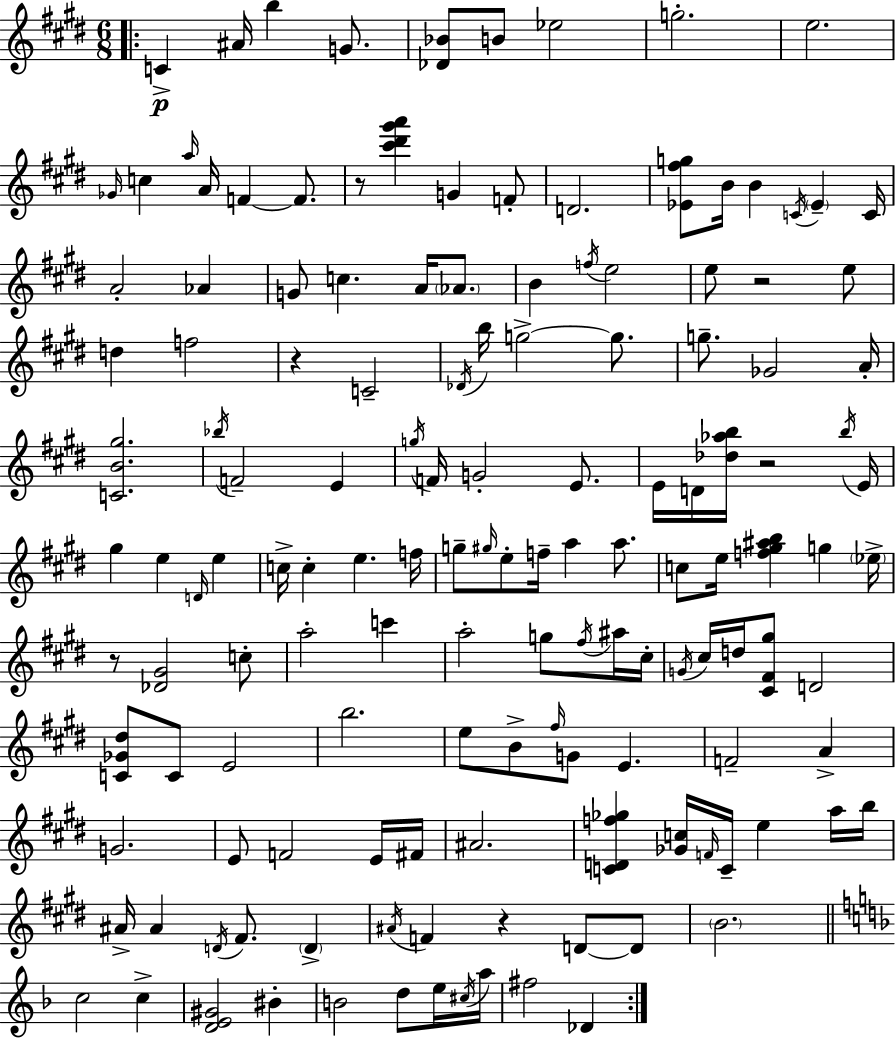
{
  \clef treble
  \numericTimeSignature
  \time 6/8
  \key e \major
  \repeat volta 2 { \bar ".|:" c'4->\p ais'16 b''4 g'8. | <des' bes'>8 b'8 ees''2 | g''2.-. | e''2. | \break \grace { ges'16 } c''4 \grace { a''16 } a'16 f'4~ f'8. | r8 <cis''' dis''' gis''' a'''>4 g'4 f'8-. | d'2. | <ees' fis'' g''>8 b'16 b'4 \acciaccatura { c'16 } \parenthesize ees'4-- c'16 | \break a'2-. aes'4 | g'8 c''4. a'16 \parenthesize aes'8. | b'4 \acciaccatura { f''16 } e''2 | e''8 r2 e''8 | \break d''4 f''2 | r4 c'2-- | \acciaccatura { des'16 } b''16 g''2->~ g''8. | g''8.-- ges'2 a'16-. | \break <c' b' gis''>2. | \acciaccatura { bes''16 } f'2-- e'4 | \acciaccatura { g''16 } f'16 g'2-. e'8. | e'16 d'16 <des'' aes'' b''>16 r2 \acciaccatura { b''16 } e'16 | \break gis''4 e''4 \grace { d'16 } e''4 | c''16-> c''4-. e''4. f''16 | g''8-- \grace { gis''16 } e''8-. f''16-- a''4 a''8. | c''8 e''16 <f'' gis'' ais'' b''>4 g''4 \parenthesize ees''16-> | \break r8 <des' gis'>2 c''8-. | a''2-. c'''4 | a''2-. g''8 \acciaccatura { fis''16 } ais''16 cis''16-. | \acciaccatura { g'16 } cis''16 d''16 <cis' fis' gis''>8 d'2 | \break <c' ges' dis''>8 c'8 e'2 | b''2. | e''8 b'8-> \grace { fis''16 } g'8 e'4. | f'2-- a'4-> | \break g'2. | e'8 f'2 e'16 fis'16 | ais'2. | <c' d' f'' ges''>4 <ges' c''>16 \grace { f'16 } c'16-- e''4 a''16 b''16 | \break ais'16-> ais'4 \acciaccatura { d'16 } fis'8. \parenthesize d'4-> | \acciaccatura { ais'16 } f'4 r4 d'8~ d'8 | \parenthesize b'2. | \bar "||" \break \key f \major c''2 c''4-> | <d' e' gis'>2 bis'4-. | b'2 d''8 e''16 \acciaccatura { cis''16 } a''16 | fis''2 des'4 | \break }
}